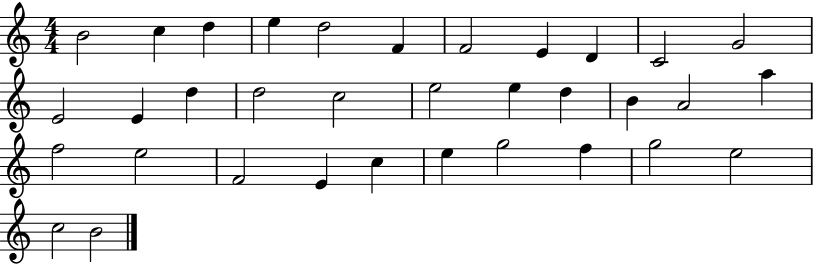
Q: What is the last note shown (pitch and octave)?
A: B4